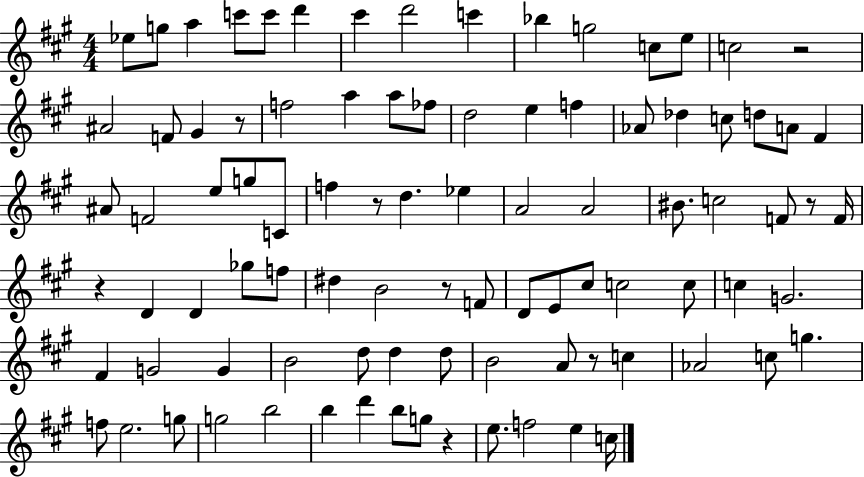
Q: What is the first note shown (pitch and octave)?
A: Eb5